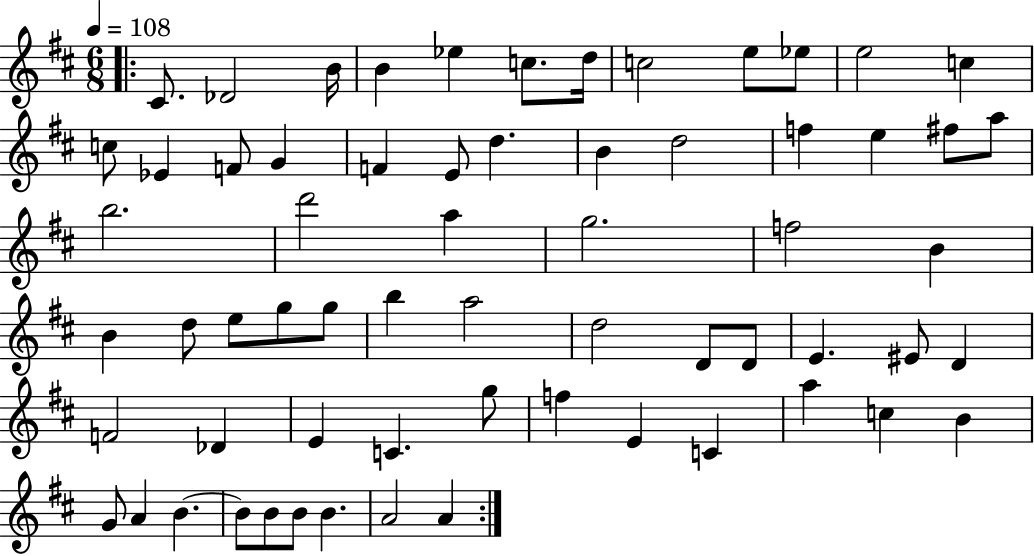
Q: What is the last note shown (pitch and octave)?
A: A4